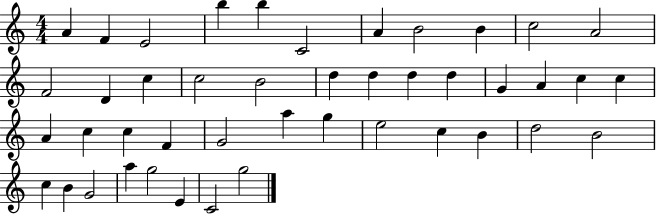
A4/q F4/q E4/h B5/q B5/q C4/h A4/q B4/h B4/q C5/h A4/h F4/h D4/q C5/q C5/h B4/h D5/q D5/q D5/q D5/q G4/q A4/q C5/q C5/q A4/q C5/q C5/q F4/q G4/h A5/q G5/q E5/h C5/q B4/q D5/h B4/h C5/q B4/q G4/h A5/q G5/h E4/q C4/h G5/h